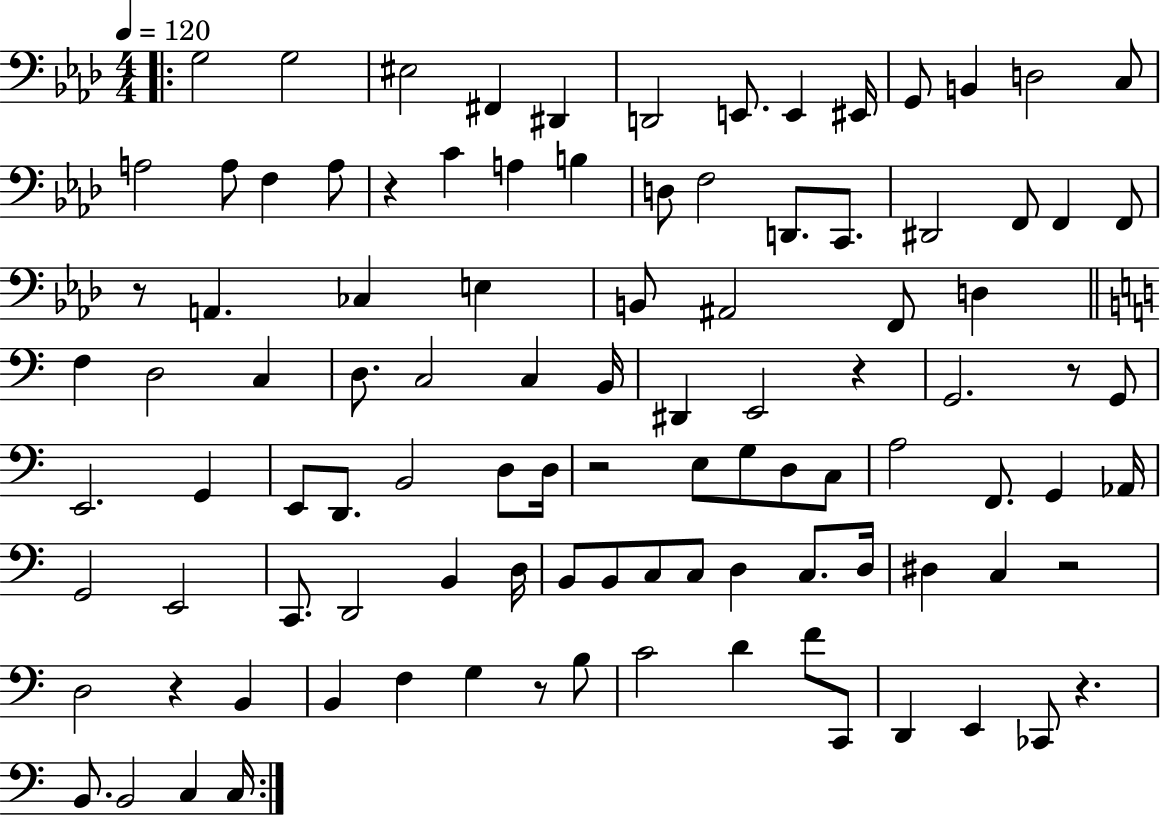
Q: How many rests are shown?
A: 9